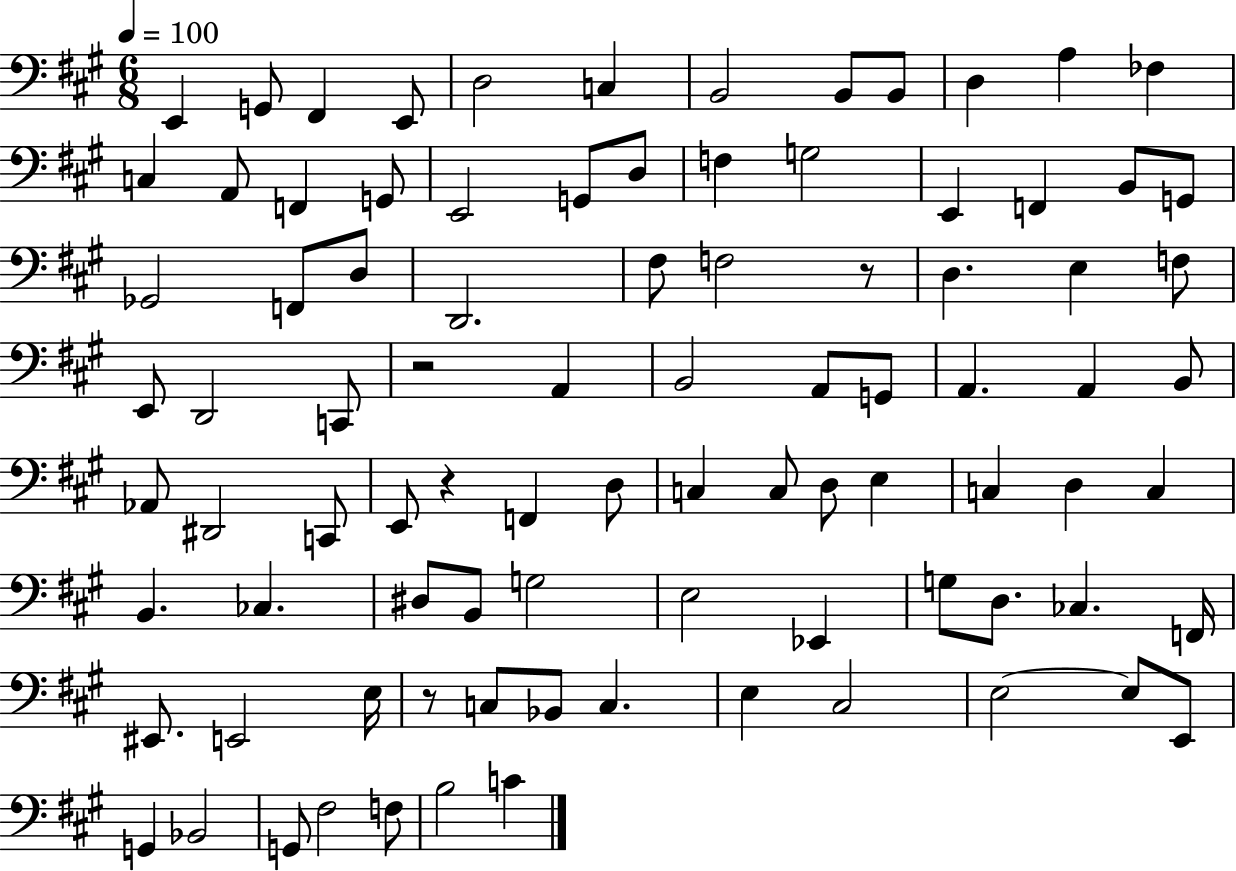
X:1
T:
M:6/8
L:1/8
Q:1/4=100
K:A clef=bass
E,,2 =G,, F,,2 E,, | D,4 =C,2 | B,,4 B,, B,, | D,2 A,2 _F,2 |
=C,2 A,, =F,,2 =G,, | E,,4 =G,, D, | =F,2 =G,4 | E,,2 =F,,2 B,, =G,, |
_G,,4 =F,, D, | D,,6 | F, =F,4 z | D,3 E,2 =F, |
E,, D,,4 =C,, | z4 A,,2 | B,,4 A,, =G,, | A,,3 A,,2 B,, |
_A,, ^D,,4 =C,, | E,, z2 =F,,2 D, | =C,2 =C, D, E,2 | =C,2 D,2 =C,2 |
B,,3 _C,3 | ^D, B,, =G,4 | E,4 _E,,2 | =G, D,3/2 _C,3 =F,,/2 |
^E,,3/2 =E,,4 =E,/2 | z =C, _B,, =C,3 | E,2 C,4 | E,4- E, E,, |
=G,,2 _B,,4 | =G,, F,4 =F, | B,4 =C2 |]